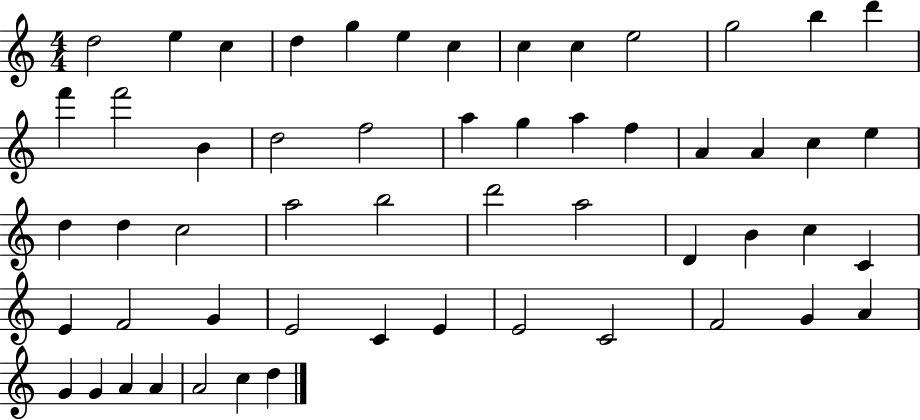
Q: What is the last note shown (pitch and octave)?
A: D5